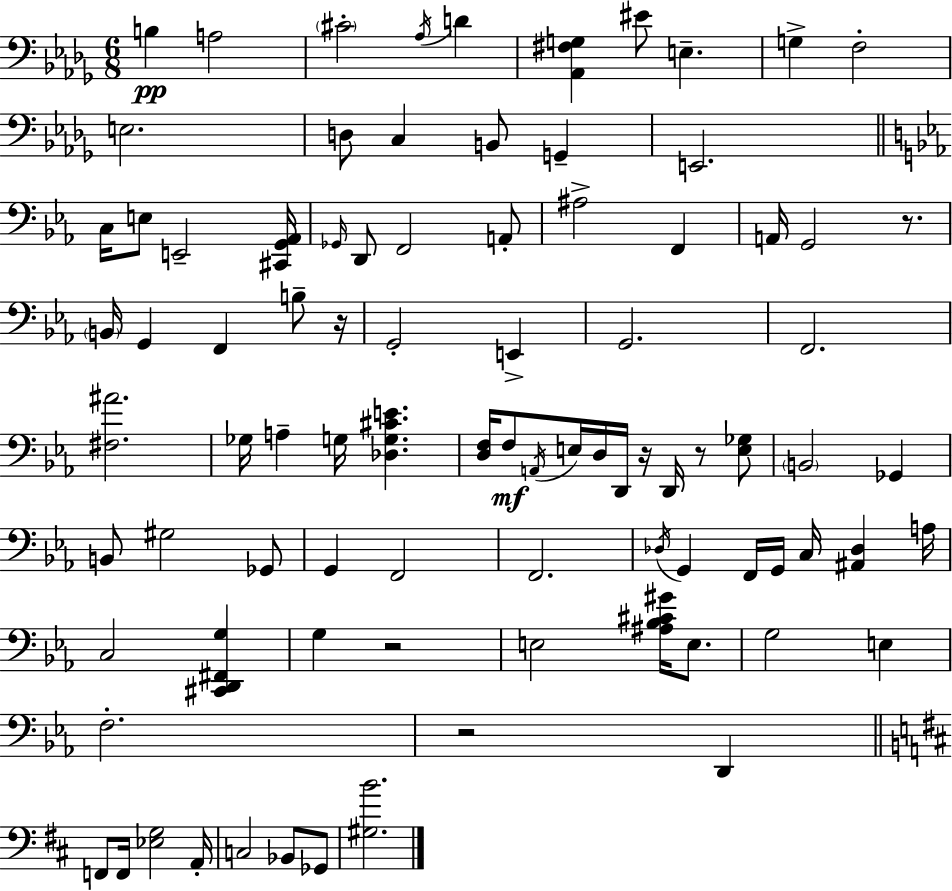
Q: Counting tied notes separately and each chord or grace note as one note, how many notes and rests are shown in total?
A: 88